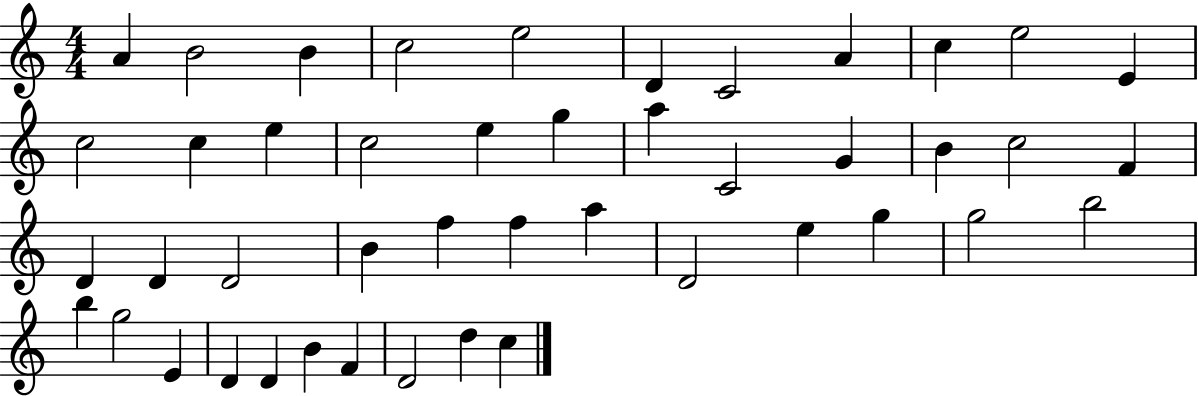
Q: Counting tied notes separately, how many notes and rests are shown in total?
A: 45